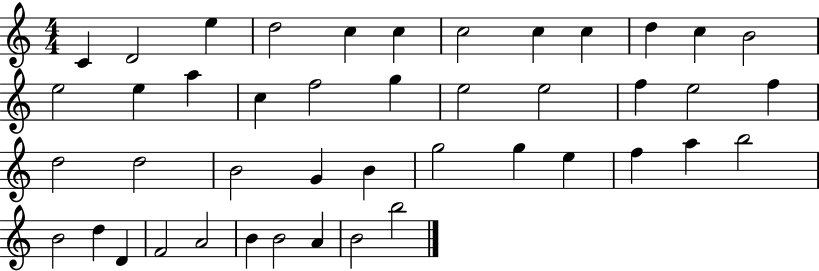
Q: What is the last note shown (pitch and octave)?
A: B5